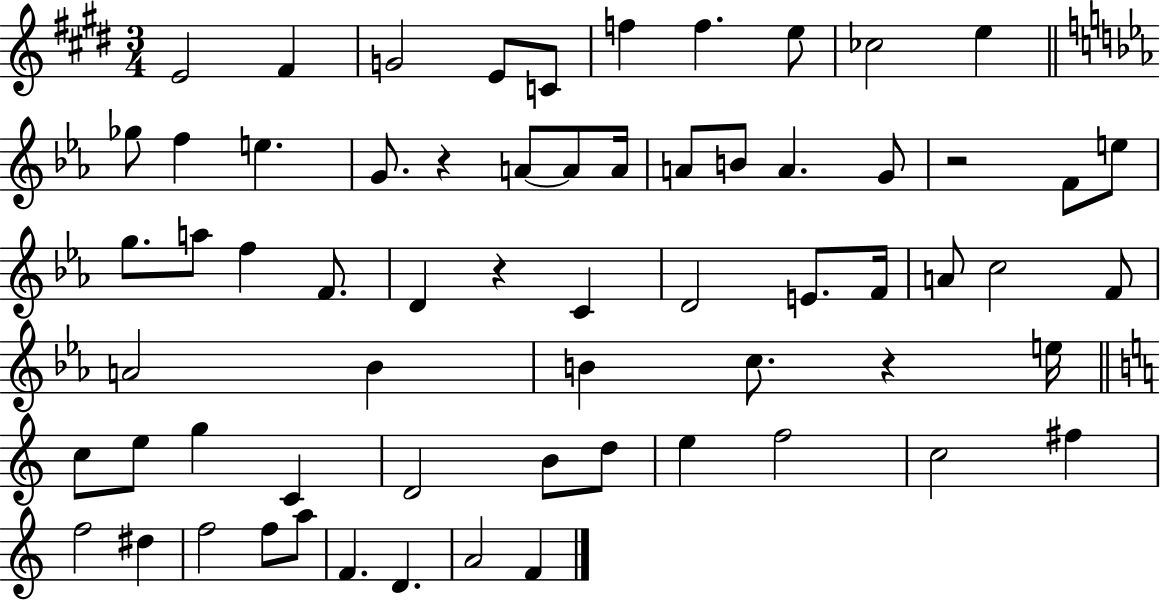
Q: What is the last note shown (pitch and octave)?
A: F4